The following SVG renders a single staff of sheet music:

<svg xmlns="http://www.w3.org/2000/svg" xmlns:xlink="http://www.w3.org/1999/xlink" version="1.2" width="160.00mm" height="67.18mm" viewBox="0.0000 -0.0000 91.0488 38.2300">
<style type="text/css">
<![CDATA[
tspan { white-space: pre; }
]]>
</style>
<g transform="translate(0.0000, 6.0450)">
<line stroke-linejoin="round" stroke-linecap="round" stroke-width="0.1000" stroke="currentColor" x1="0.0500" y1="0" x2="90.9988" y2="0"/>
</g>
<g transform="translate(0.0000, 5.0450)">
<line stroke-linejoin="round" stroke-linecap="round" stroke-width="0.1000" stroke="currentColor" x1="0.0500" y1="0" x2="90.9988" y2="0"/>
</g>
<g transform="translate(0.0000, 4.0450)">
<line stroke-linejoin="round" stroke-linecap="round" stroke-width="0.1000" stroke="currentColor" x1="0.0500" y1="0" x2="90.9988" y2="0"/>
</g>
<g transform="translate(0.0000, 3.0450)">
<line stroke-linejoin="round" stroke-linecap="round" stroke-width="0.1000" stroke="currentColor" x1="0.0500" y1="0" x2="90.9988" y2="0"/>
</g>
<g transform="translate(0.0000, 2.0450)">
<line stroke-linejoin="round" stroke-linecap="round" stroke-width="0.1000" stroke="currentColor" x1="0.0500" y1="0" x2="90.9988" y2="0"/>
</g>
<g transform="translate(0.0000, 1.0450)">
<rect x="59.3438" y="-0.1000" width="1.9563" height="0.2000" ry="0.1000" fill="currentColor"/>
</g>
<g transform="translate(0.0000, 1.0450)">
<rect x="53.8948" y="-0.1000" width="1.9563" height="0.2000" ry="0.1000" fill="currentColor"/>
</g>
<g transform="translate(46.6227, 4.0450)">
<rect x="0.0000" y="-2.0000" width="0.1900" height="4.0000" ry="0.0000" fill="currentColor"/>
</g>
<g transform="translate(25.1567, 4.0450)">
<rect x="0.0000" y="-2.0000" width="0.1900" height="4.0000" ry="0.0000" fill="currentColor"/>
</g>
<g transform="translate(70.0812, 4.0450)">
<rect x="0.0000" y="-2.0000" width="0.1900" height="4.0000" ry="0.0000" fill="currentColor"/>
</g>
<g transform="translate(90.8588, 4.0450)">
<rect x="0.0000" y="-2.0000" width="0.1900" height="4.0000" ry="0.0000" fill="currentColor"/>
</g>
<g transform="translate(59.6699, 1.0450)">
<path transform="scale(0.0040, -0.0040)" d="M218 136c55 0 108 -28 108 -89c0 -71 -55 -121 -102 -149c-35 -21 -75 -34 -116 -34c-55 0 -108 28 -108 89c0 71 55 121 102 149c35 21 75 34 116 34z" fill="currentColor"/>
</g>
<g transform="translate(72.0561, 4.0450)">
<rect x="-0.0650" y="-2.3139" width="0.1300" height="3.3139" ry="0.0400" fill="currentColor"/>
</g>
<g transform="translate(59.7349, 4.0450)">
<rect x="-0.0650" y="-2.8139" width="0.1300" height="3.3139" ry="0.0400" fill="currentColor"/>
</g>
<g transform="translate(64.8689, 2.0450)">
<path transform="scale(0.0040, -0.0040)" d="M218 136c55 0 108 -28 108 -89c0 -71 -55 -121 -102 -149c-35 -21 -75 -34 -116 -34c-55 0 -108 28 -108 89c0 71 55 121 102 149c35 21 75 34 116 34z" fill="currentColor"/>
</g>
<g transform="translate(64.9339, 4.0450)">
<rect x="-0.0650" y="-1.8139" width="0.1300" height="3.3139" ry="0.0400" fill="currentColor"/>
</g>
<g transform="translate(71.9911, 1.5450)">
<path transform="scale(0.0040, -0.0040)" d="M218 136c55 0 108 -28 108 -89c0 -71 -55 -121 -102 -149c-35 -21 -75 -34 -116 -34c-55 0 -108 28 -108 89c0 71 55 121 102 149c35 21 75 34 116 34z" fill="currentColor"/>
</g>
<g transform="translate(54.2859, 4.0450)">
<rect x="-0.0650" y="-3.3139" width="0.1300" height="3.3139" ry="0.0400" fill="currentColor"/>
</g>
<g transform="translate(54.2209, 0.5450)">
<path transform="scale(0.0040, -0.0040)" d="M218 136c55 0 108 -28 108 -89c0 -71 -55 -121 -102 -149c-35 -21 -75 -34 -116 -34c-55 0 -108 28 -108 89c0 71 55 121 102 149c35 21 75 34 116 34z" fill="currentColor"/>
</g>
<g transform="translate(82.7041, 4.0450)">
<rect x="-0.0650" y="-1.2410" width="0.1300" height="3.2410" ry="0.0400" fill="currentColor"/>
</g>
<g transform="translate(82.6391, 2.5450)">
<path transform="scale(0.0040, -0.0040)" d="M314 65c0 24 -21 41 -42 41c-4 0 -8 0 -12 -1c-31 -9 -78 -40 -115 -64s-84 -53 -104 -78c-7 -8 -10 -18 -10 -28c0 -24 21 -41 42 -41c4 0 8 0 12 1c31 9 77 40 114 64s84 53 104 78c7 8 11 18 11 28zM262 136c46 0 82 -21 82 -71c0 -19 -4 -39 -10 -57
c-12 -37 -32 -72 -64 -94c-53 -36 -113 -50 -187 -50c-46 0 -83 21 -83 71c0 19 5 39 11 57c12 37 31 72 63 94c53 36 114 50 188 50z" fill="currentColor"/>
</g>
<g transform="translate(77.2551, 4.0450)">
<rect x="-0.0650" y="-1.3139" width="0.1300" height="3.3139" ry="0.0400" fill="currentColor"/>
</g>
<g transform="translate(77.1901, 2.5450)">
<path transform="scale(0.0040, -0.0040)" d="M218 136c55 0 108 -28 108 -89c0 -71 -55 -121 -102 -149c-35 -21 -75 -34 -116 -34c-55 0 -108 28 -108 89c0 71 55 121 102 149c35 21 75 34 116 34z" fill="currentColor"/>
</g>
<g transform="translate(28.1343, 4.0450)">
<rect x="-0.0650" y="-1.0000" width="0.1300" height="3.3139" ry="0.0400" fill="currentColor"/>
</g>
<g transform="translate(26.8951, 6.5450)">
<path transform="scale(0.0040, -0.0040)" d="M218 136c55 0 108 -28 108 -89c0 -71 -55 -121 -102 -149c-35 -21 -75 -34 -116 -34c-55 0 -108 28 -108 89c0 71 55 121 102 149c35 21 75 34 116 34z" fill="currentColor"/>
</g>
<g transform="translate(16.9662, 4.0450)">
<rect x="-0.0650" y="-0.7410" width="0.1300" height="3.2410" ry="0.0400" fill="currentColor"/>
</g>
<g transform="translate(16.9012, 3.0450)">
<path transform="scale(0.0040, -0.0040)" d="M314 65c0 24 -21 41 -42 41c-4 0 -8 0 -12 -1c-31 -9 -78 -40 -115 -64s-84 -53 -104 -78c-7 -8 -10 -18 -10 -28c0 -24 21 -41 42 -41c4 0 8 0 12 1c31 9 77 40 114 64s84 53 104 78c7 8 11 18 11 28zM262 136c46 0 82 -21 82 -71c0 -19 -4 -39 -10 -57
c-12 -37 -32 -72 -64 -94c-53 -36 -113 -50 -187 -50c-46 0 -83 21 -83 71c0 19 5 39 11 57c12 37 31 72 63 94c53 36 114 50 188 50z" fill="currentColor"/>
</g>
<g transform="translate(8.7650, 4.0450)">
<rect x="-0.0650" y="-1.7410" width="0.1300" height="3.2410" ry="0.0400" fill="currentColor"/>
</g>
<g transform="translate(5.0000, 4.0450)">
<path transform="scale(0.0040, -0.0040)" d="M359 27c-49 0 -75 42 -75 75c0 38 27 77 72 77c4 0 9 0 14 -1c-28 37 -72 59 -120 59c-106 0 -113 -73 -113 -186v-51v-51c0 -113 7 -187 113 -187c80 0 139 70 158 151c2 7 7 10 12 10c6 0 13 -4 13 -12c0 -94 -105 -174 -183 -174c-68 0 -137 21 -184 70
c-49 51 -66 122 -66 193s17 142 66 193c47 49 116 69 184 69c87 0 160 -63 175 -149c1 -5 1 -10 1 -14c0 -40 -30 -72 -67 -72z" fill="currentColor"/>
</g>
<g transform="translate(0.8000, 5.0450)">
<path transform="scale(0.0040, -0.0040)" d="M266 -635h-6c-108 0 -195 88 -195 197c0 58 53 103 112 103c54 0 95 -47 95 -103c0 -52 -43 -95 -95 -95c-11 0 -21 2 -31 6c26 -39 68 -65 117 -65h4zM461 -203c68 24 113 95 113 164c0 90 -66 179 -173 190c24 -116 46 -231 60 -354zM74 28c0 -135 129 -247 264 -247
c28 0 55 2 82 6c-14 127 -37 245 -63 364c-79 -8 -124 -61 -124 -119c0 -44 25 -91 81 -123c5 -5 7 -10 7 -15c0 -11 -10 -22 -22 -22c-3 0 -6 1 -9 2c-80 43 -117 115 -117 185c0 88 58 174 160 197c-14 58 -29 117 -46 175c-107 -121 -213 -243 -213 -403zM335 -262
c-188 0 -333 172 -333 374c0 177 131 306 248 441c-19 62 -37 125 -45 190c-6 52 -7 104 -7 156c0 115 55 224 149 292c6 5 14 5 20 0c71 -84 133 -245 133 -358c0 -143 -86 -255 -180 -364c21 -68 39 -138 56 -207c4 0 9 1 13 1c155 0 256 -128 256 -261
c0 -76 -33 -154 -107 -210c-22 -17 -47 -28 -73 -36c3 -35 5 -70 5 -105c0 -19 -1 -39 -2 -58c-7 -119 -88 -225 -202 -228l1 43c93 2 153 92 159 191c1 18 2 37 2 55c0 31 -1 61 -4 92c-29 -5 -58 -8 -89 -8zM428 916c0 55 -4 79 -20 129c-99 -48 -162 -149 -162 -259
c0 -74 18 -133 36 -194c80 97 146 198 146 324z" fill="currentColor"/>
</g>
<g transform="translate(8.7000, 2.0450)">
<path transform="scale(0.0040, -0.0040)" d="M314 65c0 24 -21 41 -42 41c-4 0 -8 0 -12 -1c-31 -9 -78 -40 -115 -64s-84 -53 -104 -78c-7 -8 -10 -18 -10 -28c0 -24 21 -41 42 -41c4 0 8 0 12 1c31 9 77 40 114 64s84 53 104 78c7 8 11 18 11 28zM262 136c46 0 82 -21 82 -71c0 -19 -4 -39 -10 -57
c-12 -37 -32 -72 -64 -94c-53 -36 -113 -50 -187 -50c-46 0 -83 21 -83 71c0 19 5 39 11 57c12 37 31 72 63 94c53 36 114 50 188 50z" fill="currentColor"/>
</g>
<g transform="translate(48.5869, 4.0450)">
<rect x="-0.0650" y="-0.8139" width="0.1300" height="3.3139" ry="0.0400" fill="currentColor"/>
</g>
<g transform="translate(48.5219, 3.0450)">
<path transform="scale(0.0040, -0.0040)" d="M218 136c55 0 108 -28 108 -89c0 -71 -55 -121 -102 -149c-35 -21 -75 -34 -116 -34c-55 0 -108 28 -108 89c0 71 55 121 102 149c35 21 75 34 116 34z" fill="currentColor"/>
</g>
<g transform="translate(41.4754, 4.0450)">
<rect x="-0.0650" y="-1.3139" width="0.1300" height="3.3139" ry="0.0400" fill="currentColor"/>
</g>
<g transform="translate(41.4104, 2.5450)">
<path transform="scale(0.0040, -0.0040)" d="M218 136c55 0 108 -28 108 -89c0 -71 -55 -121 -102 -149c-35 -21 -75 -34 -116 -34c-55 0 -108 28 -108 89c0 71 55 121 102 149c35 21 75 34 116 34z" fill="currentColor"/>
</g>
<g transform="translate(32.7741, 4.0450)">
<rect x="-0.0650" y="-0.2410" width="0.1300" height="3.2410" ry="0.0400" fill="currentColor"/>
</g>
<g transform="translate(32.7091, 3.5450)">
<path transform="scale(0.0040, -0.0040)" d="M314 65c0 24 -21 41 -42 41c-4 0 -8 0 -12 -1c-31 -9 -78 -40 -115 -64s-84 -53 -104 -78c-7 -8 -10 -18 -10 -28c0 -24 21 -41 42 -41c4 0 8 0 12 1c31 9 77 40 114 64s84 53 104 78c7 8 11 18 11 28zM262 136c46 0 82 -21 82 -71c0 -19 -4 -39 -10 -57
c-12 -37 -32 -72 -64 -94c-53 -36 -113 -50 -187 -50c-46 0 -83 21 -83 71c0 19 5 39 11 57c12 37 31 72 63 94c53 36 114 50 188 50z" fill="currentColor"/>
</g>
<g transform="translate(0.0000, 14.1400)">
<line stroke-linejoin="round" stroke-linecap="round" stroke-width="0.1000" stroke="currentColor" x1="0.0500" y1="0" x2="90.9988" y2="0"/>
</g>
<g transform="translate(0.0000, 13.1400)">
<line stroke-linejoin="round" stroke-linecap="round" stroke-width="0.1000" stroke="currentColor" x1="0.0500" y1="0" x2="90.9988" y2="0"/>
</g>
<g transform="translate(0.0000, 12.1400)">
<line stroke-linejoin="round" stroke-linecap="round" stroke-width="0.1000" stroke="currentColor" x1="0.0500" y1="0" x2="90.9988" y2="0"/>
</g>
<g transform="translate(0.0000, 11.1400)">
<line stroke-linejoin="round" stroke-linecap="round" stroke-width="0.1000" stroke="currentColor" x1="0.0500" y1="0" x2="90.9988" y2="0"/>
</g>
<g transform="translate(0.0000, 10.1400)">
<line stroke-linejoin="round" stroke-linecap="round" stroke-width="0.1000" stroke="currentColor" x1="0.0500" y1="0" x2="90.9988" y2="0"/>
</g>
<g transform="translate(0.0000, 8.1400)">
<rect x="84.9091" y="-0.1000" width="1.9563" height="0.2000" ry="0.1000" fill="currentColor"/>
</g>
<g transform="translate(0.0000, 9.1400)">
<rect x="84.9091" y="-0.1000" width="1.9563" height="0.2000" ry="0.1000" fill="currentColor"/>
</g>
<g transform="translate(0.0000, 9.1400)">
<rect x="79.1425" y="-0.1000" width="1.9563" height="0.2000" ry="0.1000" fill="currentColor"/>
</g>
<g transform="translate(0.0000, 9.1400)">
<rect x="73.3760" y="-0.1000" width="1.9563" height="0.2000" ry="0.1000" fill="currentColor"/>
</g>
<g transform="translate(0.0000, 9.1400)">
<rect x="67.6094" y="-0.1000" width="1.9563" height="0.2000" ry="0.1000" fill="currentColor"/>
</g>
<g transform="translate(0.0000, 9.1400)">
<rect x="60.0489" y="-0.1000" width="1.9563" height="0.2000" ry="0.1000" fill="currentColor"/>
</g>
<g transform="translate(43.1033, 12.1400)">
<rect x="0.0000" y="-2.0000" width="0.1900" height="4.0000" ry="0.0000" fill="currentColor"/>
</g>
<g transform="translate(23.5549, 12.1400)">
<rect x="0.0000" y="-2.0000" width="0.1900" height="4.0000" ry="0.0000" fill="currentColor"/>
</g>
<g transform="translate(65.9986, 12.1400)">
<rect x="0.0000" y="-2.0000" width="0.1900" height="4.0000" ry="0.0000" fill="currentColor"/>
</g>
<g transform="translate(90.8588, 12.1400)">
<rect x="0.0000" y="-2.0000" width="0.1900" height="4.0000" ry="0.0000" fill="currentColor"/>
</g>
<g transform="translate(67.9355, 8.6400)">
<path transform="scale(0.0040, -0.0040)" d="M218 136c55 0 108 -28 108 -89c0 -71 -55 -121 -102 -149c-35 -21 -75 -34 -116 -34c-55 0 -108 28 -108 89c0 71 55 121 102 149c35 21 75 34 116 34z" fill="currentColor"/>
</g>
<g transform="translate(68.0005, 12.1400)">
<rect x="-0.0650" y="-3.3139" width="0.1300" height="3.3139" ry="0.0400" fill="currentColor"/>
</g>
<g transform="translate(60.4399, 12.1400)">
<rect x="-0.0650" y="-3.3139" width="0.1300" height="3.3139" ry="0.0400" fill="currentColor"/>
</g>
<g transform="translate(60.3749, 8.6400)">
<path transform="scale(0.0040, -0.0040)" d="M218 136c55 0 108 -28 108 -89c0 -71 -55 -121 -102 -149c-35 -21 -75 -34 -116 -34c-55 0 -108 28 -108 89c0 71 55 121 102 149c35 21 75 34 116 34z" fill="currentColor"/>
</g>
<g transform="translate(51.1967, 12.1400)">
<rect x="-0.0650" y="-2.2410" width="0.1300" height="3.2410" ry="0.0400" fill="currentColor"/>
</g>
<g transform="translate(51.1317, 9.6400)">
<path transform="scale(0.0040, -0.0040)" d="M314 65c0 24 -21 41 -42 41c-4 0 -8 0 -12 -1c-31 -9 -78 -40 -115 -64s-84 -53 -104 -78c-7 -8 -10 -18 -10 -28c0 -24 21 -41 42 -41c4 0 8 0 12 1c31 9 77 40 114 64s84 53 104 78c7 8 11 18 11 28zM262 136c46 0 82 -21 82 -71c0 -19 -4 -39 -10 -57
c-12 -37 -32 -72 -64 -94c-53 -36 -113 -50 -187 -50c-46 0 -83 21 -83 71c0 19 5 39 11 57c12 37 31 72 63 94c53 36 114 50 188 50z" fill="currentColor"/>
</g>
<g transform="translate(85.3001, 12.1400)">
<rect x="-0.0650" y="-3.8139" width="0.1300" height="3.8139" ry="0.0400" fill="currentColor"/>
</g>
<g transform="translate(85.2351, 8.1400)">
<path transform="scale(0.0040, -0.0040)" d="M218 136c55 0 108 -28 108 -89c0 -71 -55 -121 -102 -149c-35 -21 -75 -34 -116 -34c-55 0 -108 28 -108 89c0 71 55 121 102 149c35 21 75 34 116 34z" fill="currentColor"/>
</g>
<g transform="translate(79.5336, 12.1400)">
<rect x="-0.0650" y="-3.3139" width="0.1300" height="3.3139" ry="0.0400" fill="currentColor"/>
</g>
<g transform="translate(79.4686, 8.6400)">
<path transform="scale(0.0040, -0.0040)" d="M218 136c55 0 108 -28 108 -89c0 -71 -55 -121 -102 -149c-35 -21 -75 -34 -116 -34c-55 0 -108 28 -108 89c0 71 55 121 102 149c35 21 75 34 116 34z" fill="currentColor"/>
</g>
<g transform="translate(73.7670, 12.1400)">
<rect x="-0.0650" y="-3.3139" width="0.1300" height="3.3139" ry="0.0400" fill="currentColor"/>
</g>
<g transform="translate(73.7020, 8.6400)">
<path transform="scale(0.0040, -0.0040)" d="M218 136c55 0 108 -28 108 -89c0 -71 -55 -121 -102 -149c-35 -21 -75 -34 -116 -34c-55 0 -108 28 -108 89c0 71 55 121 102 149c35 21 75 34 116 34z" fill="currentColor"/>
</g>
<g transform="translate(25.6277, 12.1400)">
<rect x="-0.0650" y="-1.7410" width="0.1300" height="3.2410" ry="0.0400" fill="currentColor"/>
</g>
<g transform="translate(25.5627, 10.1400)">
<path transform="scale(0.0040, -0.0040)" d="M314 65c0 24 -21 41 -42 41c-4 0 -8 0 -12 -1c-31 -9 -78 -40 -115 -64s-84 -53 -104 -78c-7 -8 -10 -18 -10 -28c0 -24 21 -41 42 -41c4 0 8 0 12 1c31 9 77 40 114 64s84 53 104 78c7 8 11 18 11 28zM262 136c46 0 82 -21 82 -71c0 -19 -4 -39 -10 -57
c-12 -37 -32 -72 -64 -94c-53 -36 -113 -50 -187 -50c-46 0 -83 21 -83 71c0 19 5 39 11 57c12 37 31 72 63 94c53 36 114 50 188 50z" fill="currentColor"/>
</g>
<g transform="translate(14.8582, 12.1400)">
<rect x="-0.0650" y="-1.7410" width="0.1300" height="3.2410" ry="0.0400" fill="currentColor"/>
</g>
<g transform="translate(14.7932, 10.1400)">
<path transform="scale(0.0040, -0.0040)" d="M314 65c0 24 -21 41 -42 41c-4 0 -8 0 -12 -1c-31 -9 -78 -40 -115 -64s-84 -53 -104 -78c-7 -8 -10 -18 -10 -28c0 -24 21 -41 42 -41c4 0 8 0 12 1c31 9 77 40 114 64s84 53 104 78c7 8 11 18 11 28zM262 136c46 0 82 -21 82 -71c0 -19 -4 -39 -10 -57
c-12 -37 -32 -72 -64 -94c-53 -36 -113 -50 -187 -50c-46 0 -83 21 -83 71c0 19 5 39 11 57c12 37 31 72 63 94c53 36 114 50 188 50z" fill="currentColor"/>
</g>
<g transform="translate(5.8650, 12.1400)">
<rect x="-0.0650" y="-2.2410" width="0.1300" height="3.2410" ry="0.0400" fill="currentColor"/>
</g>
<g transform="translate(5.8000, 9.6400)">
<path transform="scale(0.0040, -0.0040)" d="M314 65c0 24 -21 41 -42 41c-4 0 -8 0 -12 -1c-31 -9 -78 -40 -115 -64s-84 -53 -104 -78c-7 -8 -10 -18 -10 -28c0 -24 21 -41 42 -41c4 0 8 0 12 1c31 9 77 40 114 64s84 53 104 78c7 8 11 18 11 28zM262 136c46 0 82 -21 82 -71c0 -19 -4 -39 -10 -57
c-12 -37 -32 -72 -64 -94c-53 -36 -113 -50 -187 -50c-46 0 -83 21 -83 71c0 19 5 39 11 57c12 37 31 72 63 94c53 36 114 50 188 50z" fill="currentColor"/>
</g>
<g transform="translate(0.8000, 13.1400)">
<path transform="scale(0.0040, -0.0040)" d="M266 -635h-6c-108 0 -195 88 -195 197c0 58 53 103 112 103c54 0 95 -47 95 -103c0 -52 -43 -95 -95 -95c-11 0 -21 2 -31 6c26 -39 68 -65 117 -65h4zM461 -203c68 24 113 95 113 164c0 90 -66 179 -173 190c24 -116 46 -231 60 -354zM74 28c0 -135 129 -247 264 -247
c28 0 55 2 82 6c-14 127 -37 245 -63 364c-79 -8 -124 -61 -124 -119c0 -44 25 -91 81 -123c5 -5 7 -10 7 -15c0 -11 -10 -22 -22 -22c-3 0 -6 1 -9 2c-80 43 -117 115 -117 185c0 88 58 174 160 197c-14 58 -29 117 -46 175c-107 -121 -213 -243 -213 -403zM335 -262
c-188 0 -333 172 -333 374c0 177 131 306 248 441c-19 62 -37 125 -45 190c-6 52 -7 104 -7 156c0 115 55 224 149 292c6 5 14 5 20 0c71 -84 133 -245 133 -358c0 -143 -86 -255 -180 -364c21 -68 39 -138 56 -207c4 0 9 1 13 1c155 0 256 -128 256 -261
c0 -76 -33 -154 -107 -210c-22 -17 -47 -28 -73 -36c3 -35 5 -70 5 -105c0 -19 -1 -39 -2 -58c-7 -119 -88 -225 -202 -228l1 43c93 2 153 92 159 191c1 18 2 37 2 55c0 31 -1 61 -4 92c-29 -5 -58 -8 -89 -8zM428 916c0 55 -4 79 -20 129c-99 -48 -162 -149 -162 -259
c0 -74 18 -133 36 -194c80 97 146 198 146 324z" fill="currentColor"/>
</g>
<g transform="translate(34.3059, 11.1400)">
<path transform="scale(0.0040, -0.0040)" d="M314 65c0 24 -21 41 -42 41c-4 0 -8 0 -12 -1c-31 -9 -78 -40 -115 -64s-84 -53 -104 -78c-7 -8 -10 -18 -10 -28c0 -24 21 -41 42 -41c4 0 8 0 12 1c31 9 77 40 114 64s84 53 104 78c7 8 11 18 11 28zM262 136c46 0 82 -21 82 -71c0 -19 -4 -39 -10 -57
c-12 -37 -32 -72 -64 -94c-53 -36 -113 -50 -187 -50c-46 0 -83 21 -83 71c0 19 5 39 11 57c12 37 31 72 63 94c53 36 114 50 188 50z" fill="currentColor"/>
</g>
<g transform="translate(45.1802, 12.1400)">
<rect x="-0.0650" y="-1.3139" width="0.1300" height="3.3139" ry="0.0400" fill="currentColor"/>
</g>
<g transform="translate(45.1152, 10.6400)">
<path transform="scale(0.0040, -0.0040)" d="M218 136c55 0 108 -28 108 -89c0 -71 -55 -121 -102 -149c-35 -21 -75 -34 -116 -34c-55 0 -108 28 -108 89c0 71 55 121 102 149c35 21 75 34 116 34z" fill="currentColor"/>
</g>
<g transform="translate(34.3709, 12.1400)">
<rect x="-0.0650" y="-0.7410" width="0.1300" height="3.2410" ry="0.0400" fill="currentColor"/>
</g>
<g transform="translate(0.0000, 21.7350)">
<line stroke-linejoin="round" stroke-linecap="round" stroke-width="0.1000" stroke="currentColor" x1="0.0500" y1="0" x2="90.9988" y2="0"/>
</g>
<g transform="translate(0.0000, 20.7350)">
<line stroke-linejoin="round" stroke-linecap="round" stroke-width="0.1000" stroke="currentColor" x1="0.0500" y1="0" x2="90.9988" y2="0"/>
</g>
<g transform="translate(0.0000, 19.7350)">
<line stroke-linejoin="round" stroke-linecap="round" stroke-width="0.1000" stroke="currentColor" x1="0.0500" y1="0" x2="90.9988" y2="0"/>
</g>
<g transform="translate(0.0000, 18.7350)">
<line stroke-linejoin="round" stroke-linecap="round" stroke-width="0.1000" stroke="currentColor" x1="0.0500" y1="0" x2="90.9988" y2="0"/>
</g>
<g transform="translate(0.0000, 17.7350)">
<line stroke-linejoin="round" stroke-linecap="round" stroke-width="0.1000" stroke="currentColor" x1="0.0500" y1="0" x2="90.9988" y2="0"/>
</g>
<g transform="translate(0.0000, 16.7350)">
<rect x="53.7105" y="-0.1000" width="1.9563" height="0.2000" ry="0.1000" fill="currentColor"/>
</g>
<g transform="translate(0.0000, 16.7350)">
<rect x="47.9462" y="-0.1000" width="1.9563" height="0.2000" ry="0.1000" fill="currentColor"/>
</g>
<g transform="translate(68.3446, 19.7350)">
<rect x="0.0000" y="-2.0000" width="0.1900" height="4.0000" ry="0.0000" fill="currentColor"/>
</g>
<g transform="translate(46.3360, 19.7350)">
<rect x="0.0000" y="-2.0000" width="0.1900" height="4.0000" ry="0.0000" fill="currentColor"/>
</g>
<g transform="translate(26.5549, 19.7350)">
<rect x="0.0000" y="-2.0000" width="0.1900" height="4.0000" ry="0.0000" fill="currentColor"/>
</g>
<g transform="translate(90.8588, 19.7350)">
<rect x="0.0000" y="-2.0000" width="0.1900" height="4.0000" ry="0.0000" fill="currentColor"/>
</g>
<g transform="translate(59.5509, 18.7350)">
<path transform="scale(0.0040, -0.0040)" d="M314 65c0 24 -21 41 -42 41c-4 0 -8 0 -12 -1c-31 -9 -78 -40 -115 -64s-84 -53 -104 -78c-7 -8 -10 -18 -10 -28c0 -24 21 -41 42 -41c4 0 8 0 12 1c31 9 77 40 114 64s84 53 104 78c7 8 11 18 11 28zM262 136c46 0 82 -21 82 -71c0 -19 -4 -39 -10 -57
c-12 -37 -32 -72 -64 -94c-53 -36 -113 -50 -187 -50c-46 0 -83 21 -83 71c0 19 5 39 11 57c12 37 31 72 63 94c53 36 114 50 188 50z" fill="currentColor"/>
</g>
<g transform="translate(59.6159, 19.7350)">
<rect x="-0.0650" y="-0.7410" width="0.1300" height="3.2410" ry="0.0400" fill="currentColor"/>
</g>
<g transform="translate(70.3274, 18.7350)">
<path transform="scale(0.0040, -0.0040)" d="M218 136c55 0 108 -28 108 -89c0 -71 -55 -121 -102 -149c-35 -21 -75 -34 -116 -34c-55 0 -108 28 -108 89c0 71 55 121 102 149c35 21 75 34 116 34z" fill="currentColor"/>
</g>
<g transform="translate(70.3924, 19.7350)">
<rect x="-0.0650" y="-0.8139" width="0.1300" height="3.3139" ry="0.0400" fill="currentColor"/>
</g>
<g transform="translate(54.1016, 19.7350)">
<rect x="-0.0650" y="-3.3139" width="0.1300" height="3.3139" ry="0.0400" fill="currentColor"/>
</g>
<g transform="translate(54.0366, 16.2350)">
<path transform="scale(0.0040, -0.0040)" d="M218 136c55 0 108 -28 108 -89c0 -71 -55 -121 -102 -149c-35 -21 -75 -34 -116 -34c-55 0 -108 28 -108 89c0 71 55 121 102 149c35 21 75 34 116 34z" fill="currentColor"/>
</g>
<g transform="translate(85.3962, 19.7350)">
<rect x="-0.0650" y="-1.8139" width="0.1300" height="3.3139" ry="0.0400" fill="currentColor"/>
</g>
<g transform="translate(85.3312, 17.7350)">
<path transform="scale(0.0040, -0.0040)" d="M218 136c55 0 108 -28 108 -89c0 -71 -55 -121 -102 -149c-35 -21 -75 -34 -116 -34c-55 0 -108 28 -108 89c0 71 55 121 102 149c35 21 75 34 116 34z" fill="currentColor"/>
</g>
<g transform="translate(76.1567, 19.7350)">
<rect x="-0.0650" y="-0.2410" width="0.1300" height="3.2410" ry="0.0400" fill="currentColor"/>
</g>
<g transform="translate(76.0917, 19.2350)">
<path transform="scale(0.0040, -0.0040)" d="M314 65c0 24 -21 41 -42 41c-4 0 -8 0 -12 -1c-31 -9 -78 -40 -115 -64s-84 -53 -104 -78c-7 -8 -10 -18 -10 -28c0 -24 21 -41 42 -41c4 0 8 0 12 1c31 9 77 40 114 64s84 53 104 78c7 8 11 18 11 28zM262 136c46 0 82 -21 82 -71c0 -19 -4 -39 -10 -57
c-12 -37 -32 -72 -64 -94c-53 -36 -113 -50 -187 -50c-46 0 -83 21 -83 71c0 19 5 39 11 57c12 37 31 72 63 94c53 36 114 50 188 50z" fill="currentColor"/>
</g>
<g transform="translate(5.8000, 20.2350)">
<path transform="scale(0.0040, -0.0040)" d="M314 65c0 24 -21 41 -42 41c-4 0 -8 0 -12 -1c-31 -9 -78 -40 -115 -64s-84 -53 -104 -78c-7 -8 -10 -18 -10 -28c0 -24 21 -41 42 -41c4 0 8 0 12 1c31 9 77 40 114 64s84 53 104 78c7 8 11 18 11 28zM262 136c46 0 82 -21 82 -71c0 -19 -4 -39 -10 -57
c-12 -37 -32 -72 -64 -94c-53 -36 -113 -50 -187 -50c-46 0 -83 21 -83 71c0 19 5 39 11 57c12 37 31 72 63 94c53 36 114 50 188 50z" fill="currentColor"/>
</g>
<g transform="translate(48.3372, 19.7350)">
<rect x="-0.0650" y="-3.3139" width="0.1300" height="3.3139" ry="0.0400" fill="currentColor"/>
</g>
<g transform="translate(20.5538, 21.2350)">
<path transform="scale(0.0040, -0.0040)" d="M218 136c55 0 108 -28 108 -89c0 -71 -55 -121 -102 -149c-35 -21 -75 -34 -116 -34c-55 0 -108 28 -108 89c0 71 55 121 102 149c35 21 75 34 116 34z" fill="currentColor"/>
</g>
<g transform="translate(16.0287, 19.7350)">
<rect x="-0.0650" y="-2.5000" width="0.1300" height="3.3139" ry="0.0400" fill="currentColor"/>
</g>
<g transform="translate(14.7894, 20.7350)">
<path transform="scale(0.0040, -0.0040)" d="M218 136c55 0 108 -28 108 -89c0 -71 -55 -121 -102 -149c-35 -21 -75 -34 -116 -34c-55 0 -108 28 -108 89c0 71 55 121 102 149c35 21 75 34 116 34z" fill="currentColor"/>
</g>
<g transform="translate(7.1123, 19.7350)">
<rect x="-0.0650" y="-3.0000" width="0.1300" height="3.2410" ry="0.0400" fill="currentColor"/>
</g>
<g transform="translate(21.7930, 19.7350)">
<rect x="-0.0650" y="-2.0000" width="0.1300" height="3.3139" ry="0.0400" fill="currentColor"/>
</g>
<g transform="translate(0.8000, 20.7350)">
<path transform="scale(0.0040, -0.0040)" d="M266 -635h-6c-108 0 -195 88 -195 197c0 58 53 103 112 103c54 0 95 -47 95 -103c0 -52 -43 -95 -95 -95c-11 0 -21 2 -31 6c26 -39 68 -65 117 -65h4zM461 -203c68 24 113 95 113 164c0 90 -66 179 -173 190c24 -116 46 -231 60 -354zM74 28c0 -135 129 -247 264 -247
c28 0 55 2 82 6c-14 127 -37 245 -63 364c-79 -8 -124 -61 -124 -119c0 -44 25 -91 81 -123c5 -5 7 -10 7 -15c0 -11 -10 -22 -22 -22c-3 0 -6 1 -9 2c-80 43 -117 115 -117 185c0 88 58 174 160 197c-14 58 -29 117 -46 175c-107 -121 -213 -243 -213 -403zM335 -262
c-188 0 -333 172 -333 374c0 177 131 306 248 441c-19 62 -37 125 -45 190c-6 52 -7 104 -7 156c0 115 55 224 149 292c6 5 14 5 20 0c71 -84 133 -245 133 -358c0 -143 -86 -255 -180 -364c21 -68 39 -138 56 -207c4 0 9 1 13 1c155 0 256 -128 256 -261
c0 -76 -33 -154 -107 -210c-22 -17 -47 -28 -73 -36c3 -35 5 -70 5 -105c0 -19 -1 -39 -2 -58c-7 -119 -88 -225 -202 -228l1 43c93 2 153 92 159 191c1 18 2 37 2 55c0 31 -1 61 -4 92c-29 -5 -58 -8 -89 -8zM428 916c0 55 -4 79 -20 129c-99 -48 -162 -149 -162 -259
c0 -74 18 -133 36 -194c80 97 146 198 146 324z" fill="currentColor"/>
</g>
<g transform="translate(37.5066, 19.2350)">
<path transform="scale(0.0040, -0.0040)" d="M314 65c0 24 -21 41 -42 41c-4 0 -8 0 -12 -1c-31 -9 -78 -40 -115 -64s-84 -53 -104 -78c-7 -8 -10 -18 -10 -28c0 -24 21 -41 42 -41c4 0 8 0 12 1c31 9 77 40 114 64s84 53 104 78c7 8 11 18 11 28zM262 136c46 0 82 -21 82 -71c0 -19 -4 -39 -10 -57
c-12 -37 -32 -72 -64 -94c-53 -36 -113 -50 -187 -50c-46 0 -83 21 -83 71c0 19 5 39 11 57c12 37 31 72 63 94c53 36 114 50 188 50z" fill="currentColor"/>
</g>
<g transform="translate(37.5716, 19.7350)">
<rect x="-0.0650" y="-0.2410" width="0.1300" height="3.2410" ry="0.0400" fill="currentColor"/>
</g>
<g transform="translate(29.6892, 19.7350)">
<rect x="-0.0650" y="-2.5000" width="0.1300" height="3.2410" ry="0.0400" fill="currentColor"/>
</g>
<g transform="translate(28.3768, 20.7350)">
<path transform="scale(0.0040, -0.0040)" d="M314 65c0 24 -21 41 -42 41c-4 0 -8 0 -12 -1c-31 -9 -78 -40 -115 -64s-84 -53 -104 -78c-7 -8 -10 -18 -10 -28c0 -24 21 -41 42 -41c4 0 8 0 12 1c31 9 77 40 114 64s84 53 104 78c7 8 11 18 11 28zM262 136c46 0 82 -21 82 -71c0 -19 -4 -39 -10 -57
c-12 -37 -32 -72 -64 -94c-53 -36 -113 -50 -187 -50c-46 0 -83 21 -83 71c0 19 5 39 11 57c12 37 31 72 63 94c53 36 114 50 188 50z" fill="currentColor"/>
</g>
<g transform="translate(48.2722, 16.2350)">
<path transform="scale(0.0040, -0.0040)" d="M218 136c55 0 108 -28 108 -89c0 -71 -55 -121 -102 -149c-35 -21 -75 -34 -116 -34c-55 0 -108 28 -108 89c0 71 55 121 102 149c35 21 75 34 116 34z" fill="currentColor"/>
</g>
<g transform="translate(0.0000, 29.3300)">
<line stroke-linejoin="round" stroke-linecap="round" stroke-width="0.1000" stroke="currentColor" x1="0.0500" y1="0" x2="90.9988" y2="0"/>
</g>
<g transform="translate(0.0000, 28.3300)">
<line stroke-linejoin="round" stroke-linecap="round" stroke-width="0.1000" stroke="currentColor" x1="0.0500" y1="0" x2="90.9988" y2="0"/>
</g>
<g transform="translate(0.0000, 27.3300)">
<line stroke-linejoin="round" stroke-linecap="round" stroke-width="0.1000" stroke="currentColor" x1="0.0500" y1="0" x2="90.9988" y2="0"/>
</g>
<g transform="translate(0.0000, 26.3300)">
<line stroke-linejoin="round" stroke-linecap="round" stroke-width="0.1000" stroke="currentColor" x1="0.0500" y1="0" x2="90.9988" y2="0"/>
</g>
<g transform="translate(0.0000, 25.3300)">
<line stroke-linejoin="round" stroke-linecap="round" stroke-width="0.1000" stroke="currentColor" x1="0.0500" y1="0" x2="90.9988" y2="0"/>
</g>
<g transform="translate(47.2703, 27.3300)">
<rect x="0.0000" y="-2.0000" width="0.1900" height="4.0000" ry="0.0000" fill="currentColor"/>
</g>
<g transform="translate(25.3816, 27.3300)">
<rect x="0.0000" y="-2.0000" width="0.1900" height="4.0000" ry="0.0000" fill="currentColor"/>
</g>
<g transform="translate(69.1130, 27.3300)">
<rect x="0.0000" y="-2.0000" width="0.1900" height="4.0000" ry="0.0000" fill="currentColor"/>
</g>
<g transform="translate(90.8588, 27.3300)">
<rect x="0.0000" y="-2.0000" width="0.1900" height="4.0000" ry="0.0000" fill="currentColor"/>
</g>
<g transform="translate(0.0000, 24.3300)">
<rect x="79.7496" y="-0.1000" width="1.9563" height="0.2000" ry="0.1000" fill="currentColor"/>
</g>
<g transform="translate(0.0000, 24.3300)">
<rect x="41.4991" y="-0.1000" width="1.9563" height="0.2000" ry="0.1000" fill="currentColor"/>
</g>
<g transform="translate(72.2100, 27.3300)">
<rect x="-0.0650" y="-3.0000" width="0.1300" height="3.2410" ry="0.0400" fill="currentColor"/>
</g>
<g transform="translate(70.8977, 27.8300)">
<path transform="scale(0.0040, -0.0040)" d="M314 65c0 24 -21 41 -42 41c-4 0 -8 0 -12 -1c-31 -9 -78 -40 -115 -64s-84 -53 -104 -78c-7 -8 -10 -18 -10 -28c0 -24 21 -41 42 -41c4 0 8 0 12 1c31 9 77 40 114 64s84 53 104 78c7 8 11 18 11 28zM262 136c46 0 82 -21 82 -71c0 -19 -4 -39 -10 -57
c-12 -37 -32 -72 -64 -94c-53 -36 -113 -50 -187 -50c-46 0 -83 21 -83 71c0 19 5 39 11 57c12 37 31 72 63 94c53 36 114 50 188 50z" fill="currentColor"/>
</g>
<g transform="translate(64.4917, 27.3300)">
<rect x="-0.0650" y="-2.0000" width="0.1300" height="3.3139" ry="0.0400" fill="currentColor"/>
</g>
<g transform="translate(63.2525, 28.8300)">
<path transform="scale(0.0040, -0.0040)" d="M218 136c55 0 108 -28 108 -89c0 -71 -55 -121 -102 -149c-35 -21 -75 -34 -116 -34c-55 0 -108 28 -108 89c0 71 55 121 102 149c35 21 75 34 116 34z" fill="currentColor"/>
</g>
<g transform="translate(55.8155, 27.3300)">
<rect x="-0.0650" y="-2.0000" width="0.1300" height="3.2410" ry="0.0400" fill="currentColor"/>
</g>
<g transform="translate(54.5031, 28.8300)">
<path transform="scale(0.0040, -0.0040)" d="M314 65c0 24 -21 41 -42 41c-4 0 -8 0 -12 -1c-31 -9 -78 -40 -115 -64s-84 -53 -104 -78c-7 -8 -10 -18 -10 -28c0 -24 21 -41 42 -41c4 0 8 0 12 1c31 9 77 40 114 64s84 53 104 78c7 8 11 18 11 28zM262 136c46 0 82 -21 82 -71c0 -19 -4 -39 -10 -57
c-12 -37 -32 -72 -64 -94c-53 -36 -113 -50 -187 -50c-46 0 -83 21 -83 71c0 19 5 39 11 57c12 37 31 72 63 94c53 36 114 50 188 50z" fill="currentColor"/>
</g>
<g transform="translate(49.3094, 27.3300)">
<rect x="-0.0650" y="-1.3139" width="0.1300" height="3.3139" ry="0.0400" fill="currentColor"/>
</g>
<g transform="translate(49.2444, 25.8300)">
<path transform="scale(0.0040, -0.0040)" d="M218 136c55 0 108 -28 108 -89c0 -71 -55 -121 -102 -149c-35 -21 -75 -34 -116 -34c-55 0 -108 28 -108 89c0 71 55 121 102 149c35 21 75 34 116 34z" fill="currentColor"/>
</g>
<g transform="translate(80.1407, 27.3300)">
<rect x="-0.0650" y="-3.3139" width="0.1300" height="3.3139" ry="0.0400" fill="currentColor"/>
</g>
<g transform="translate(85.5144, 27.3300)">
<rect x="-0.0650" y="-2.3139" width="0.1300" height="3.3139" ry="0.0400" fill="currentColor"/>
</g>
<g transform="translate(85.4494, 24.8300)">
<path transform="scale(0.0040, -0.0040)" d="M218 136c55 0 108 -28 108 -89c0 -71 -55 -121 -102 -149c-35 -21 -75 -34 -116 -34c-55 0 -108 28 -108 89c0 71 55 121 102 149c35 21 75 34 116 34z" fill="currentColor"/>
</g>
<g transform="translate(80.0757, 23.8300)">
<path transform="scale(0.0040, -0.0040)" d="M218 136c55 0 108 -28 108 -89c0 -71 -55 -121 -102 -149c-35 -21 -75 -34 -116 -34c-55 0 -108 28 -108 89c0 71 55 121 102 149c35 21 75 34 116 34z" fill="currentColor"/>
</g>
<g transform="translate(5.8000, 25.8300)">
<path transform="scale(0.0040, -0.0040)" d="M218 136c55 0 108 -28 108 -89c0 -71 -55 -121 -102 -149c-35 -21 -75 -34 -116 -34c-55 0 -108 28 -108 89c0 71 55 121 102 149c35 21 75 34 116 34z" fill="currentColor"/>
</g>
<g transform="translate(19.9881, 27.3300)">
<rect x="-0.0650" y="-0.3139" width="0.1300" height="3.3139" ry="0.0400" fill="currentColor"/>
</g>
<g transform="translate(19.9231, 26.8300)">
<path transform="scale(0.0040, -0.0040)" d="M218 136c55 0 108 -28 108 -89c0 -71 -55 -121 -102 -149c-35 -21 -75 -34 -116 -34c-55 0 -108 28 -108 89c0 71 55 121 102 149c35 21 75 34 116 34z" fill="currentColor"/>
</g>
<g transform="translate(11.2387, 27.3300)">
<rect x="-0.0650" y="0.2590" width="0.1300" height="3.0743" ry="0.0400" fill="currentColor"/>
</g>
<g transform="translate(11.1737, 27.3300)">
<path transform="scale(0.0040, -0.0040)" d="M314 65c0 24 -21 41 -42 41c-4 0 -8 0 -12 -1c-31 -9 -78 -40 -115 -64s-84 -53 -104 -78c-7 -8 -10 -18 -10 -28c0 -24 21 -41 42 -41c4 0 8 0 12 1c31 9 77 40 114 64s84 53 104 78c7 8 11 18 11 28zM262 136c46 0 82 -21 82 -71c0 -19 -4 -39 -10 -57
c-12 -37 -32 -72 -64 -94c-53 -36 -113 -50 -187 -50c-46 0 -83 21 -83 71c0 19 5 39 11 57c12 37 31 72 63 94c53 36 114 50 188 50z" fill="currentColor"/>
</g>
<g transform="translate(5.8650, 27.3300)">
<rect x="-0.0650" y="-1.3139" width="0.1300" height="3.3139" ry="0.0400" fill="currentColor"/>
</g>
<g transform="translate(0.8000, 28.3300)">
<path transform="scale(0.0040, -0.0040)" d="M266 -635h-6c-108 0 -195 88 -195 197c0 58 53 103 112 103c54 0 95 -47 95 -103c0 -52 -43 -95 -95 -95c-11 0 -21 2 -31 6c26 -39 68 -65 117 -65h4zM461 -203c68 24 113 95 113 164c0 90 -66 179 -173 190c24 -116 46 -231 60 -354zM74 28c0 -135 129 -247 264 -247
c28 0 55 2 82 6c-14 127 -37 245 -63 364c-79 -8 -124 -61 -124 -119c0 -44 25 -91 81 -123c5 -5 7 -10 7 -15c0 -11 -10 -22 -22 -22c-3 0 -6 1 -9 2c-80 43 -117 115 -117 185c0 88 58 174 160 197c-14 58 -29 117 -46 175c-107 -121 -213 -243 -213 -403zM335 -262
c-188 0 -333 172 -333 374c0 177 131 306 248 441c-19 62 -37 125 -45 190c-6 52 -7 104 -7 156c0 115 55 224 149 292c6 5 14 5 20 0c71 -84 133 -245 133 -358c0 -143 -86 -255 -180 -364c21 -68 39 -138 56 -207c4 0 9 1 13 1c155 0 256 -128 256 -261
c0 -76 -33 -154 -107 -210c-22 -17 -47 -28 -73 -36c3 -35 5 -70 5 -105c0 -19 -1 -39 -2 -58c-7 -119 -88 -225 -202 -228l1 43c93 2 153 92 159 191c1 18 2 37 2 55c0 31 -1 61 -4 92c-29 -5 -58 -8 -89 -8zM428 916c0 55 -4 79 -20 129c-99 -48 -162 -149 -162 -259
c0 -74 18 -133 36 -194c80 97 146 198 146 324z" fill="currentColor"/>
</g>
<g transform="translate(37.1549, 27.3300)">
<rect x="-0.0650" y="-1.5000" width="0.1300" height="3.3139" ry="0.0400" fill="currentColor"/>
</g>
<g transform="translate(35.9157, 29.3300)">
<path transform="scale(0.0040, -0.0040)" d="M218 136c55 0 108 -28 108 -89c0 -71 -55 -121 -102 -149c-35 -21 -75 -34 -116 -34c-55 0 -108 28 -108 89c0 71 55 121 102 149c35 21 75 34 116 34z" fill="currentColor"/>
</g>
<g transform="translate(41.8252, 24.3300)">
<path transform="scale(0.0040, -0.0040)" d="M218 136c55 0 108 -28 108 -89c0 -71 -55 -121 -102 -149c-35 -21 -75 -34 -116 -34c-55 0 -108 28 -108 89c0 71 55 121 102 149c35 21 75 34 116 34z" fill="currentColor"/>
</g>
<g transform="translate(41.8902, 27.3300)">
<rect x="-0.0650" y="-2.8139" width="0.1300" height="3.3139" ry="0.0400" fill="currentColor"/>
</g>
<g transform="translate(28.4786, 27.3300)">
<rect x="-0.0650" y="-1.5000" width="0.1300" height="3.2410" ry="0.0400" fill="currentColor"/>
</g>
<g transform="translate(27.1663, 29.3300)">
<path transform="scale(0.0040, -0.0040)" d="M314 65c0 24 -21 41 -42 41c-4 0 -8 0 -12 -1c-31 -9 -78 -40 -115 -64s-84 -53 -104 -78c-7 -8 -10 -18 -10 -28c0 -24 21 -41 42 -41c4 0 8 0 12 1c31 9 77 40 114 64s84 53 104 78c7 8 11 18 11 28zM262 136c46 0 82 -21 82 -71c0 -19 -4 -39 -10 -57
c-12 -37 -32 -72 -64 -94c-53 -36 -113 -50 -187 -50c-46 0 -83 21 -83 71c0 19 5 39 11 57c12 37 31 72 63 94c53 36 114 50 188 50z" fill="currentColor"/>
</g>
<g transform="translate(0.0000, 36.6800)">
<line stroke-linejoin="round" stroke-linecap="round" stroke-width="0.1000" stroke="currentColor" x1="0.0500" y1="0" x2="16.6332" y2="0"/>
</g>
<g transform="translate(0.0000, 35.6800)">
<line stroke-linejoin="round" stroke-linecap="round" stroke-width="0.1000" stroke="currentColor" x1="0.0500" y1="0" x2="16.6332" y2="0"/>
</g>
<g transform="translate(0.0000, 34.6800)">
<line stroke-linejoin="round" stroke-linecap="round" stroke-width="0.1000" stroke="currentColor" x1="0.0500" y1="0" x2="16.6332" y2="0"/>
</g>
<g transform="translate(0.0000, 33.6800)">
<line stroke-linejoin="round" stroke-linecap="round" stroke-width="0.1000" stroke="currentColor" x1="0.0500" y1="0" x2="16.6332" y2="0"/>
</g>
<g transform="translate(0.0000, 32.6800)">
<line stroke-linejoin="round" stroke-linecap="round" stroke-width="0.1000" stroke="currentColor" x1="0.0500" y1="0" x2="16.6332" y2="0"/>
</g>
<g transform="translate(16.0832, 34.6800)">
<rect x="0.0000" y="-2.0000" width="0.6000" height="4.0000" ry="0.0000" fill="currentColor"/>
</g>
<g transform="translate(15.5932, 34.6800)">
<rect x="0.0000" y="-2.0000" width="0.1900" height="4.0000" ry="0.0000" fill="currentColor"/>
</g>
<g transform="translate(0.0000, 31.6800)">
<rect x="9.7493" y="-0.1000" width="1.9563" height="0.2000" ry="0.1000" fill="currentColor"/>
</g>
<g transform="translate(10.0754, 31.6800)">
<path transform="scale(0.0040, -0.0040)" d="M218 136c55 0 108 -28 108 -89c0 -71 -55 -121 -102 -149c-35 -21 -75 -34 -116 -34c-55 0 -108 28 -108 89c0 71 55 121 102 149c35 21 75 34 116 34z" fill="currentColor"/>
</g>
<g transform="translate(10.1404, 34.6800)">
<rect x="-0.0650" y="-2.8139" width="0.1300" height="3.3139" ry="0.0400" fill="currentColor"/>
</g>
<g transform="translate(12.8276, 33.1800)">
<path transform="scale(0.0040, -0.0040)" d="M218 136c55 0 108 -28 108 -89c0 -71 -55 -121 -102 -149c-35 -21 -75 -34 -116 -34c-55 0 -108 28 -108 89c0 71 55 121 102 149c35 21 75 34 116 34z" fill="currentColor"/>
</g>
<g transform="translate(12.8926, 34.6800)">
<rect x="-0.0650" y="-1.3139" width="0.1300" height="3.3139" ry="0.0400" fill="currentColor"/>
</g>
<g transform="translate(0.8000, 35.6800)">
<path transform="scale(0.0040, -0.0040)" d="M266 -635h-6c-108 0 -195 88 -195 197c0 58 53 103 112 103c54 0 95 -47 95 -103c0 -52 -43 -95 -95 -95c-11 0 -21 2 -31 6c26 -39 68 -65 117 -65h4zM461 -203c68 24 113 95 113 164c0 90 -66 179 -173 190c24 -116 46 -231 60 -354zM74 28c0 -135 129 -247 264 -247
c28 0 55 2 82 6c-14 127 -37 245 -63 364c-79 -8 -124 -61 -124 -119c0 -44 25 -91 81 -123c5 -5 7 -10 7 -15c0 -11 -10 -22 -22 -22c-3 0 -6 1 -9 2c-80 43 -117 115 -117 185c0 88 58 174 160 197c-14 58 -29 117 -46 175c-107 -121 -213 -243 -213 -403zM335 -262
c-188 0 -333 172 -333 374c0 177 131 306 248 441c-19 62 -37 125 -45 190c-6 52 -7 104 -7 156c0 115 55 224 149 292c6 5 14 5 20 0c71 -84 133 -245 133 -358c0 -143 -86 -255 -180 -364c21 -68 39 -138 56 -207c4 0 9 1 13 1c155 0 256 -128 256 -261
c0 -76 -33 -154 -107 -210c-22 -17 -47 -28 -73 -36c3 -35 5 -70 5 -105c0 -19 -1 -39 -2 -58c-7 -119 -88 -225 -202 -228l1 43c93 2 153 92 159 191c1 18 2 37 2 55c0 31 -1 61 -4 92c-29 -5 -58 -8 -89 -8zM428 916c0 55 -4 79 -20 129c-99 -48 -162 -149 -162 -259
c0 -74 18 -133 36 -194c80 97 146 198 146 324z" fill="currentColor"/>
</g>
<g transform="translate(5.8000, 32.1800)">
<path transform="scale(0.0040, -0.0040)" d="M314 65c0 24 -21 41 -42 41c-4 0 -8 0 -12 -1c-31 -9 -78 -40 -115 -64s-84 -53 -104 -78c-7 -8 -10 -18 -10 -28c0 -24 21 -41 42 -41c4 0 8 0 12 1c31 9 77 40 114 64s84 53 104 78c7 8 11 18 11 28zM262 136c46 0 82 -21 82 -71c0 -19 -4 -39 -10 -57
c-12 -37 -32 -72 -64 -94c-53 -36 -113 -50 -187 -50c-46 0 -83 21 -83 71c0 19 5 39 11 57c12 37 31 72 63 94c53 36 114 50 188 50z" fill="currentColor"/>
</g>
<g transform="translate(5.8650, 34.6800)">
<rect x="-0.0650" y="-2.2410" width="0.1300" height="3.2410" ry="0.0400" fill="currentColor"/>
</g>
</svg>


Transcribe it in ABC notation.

X:1
T:
M:C
L:1/8
K:C
f4 d4 | D2 c4 e2 | d2 b2 a2 f2 | g2 e2 e4 |
g4 f4 | f4 d4 | e2 g4 b2 | b2 b2 b2 c'2 |
A4 G2 F2 | G4 c4 | b2 b2 d4 | d2 c4 f2 |
e2 B4 c2 | E4 E2 a2 | e2 F4 F2 | A4 b2 g2 |
g4 a2 e2 |]